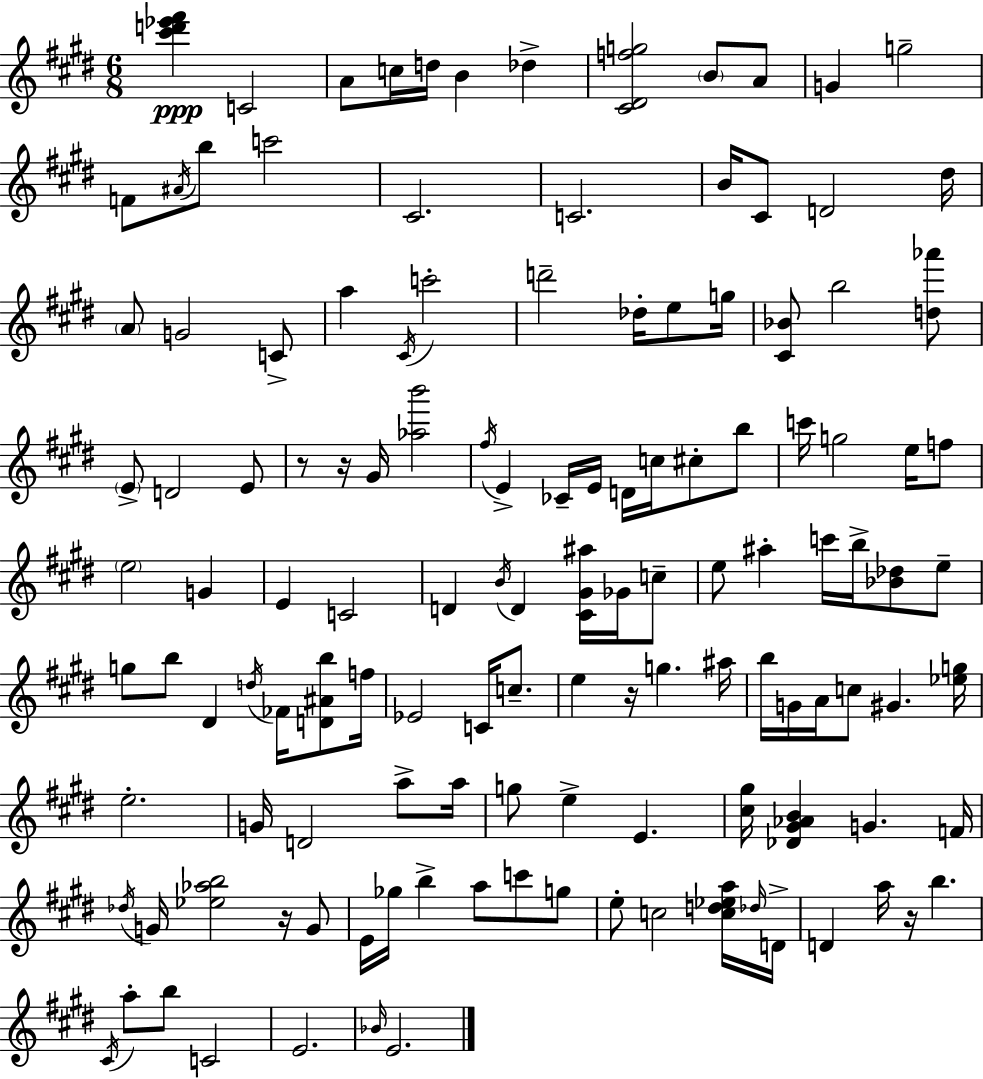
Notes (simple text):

[C#6,D6,Eb6,F#6]/q C4/h A4/e C5/s D5/s B4/q Db5/q [C#4,D#4,F5,G5]/h B4/e A4/e G4/q G5/h F4/e {A#4/s} B5/e C6/h C#4/h. C4/h. B4/s C#4/e D4/h D#5/s A4/e G4/h C4/e A5/q {C#4/s} C6/h D6/h Db5/s E5/e G5/s [C#4,Bb4]/e B5/h [D5,Ab6]/e E4/e D4/h E4/e R/e R/s G#4/s [Ab5,B6]/h {F#5/s} E4/q Cb4/s E4/s D4/s C5/s C#5/e B5/e C6/s G5/h E5/s F5/e E5/h G4/q E4/q C4/h D4/q {B4/s} D4/q [C#4,G#4,A#5]/s Gb4/s C5/e E5/e A#5/q C6/s B5/s [Bb4,Db5]/e E5/e G5/e B5/e D#4/q {D5/s} Fb4/s [D4,A#4,B5]/e F5/s Eb4/h C4/s C5/e. E5/q R/s G5/q. A#5/s B5/s G4/s A4/s C5/e G#4/q. [Eb5,G5]/s E5/h. G4/s D4/h A5/e A5/s G5/e E5/q E4/q. [C#5,G#5]/s [Db4,G#4,Ab4,B4]/q G4/q. F4/s {Db5/s} G4/s [Eb5,Ab5,B5]/h R/s G4/e E4/s Gb5/s B5/q A5/e C6/e G5/e E5/e C5/h [C5,D5,Eb5,A5]/s {Db5/s} D4/s D4/q A5/s R/s B5/q. {C#4/s} A5/e B5/e C4/h E4/h. {Bb4/s} E4/h.